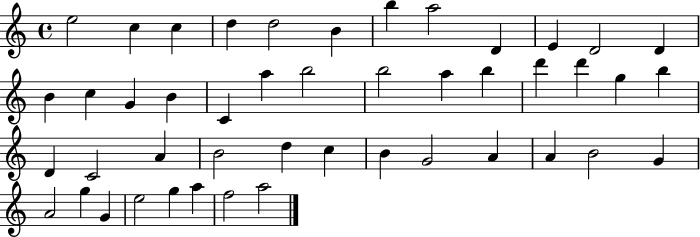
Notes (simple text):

E5/h C5/q C5/q D5/q D5/h B4/q B5/q A5/h D4/q E4/q D4/h D4/q B4/q C5/q G4/q B4/q C4/q A5/q B5/h B5/h A5/q B5/q D6/q D6/q G5/q B5/q D4/q C4/h A4/q B4/h D5/q C5/q B4/q G4/h A4/q A4/q B4/h G4/q A4/h G5/q G4/q E5/h G5/q A5/q F5/h A5/h